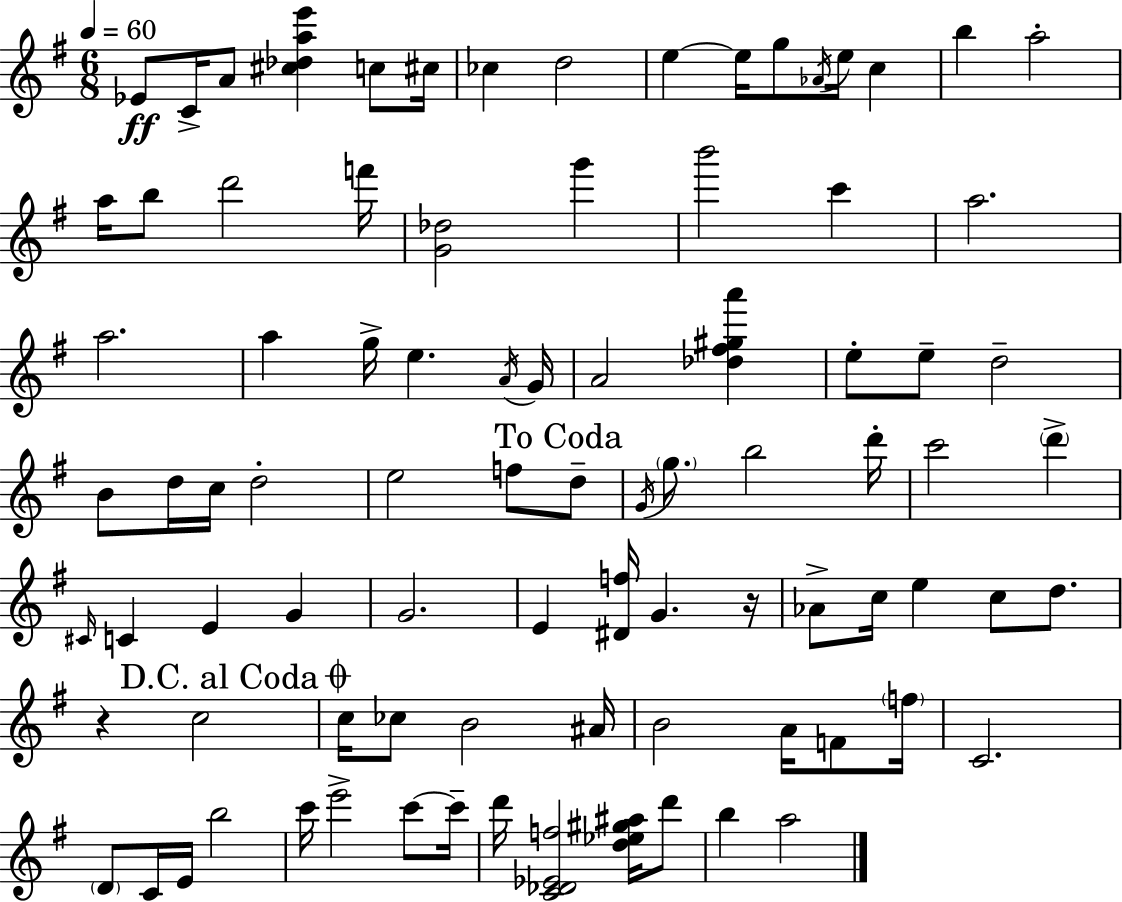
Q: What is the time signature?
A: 6/8